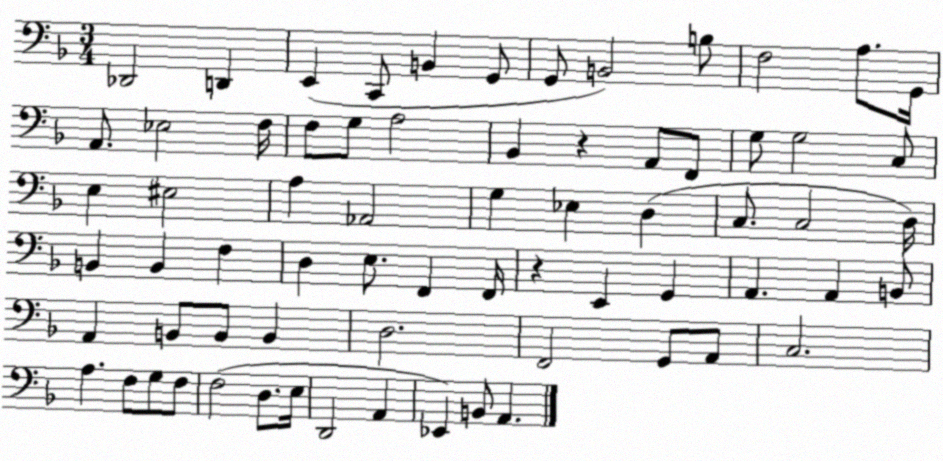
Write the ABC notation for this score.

X:1
T:
M:3/4
L:1/8
K:F clef=bass
_D,,4 =D,,2 | (E,,2 C,, =B,,2 G,, | G,, =B,,4) =B, | F,4 A,3/2 G,,/2 |
A,,3/2 _E,4 F,/2 | F, G, A,4 | B,,2 z2 A,, F,, | G, G,4 C, |
E,2 ^E,4 | A,2 _A,,4 | G,2 _E,2 (D,2 | C,3/2 C,4 D,/2) |
=B,,2 =B,,2 F,2 | D,2 E,3/2 F,,2 F,,/2 | z2 E,,2 G,,2 | A,,3 A,,2 =B,, |
A,,2 =B,, =B,, =B,,2 | D,6 | F,,4 G,, A,, | C,6 |
A,3 F, G, F, | (F,4 D,3/2 E,/2 | D,,4 A,,2 | _E,,2) =B,, A,,3 |]